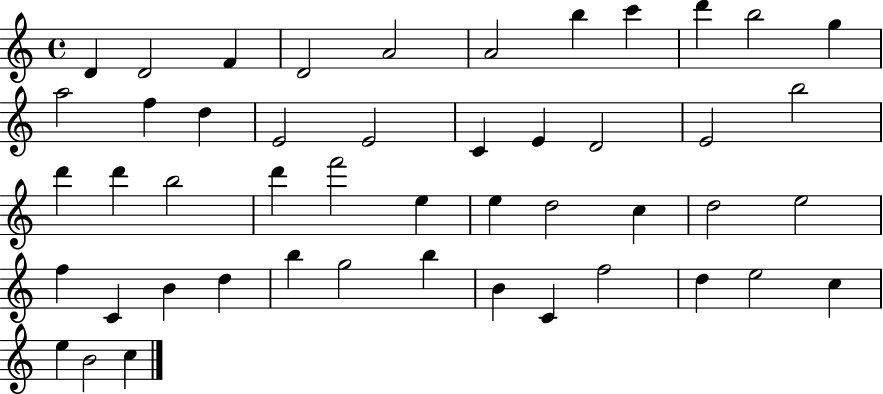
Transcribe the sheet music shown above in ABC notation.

X:1
T:
M:C
L:1/8
K:C
D2 D4 F2 | D4 A4 | A4 b2 c'2 | d'2 b4 g2 |
a4 f2 d2 | E4 E4 | C2 E2 D4 | E4 b4 |
d'2 d'2 b4 | d'2 f'4 e2 | e2 d4 c2 | d4 e4 |
f2 C2 B2 d2 | b2 g4 b2 | B2 C2 f4 | d2 e4 c2 |
e2 B4 c2 |]